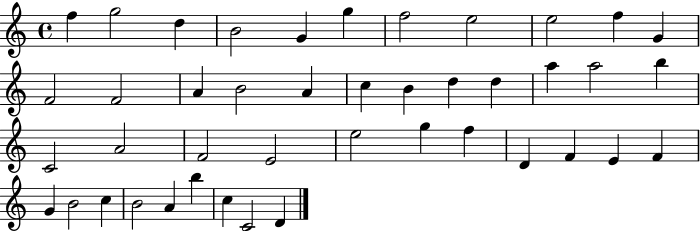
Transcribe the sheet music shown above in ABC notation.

X:1
T:
M:C
L:1/8
K:C
f2 g4 d2 | B4 G2 g2 | f4 e4 | e4 f2 G2 |
F4 F4 | A2 B4 A2 | c2 B2 d2 d2 | a2 a4 b2 |
C4 A4 | F4 E4 | e4 g2 f2 | D2 F2 E2 F2 |
G2 B4 c2 | B4 A2 b2 | c2 C4 D2 |]